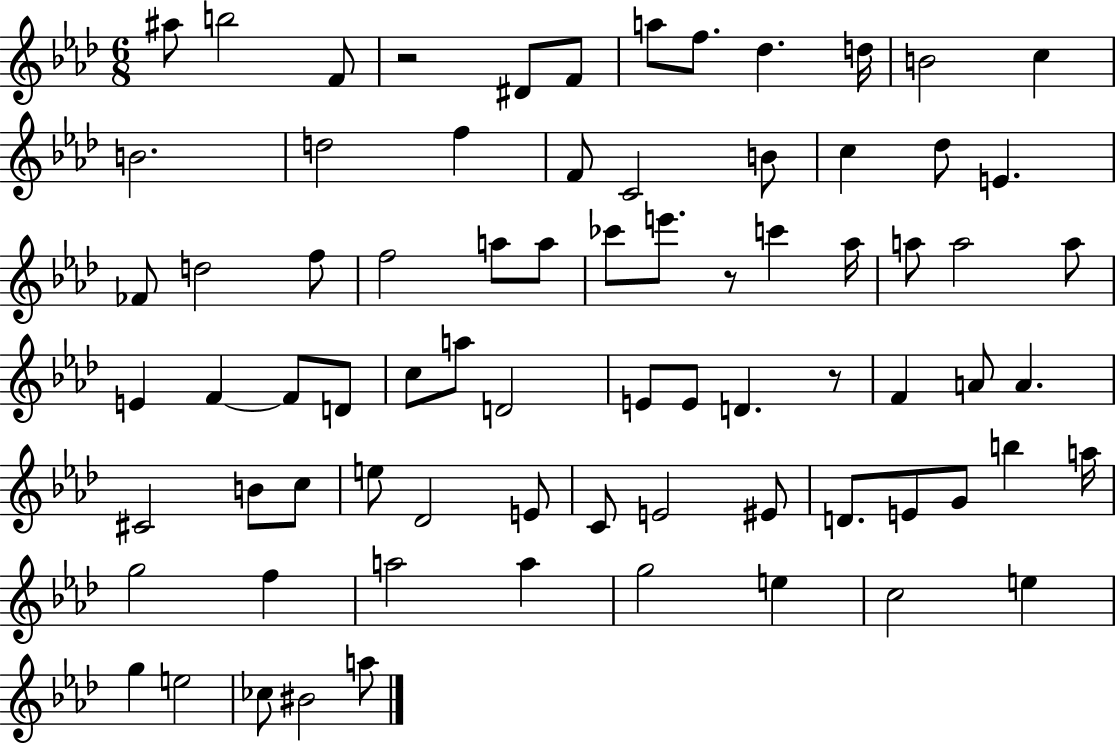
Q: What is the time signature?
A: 6/8